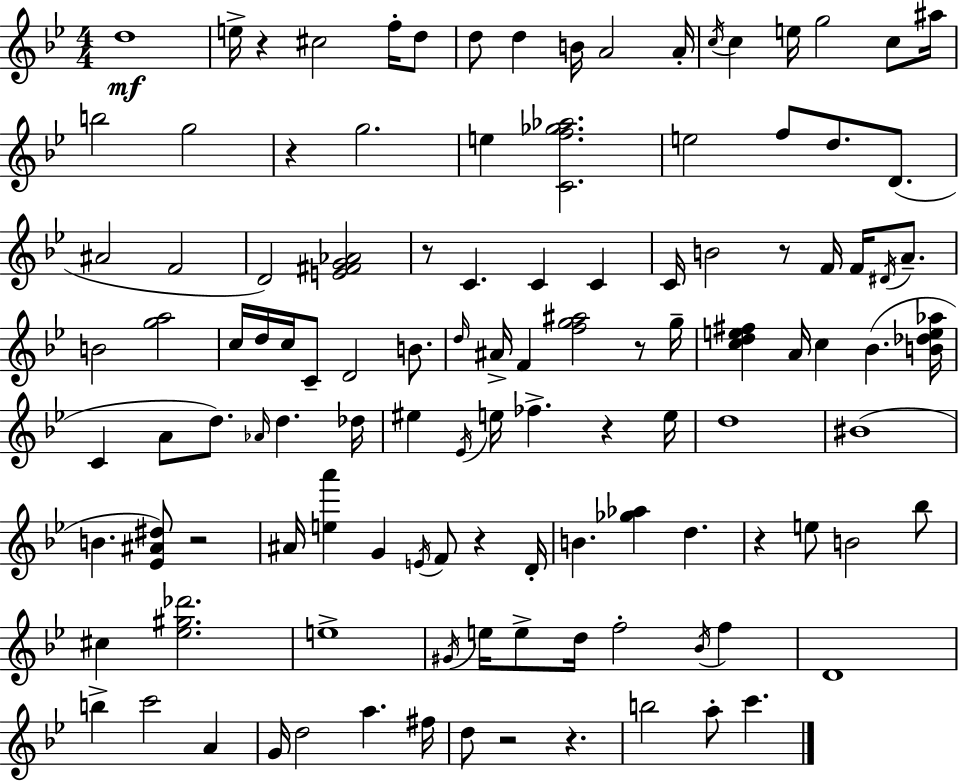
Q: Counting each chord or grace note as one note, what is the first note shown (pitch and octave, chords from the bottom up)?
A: D5